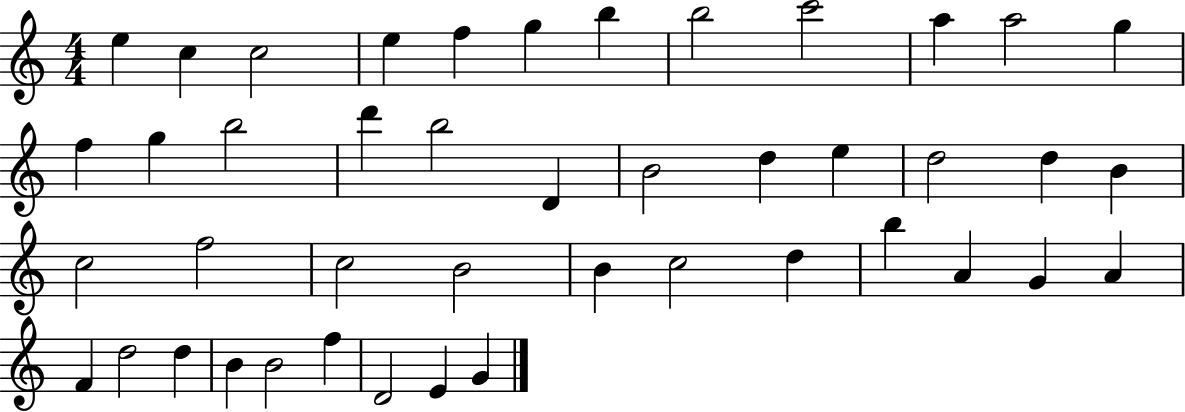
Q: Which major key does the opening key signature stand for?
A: C major